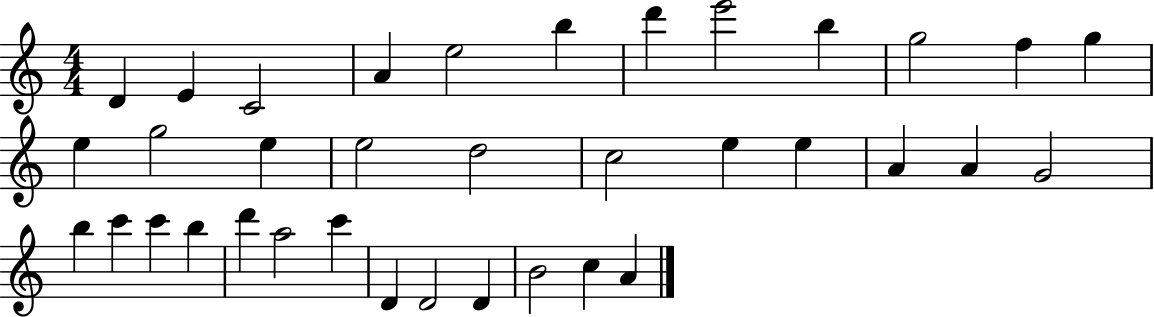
{
  \clef treble
  \numericTimeSignature
  \time 4/4
  \key c \major
  d'4 e'4 c'2 | a'4 e''2 b''4 | d'''4 e'''2 b''4 | g''2 f''4 g''4 | \break e''4 g''2 e''4 | e''2 d''2 | c''2 e''4 e''4 | a'4 a'4 g'2 | \break b''4 c'''4 c'''4 b''4 | d'''4 a''2 c'''4 | d'4 d'2 d'4 | b'2 c''4 a'4 | \break \bar "|."
}